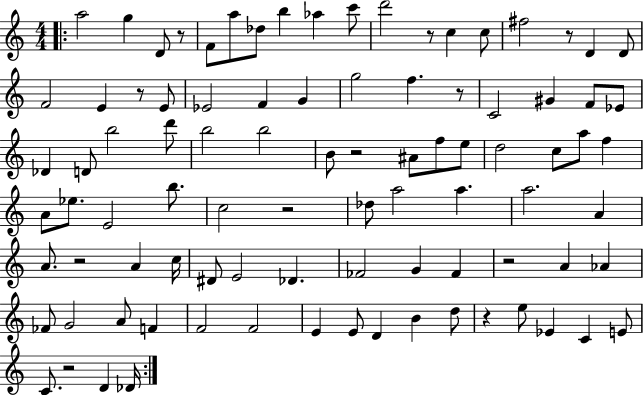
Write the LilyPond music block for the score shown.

{
  \clef treble
  \numericTimeSignature
  \time 4/4
  \key c \major
  \repeat volta 2 { \bar ".|:" a''2 g''4 d'8 r8 | f'8 a''8 des''8 b''4 aes''4 c'''8 | d'''2 r8 c''4 c''8 | fis''2 r8 d'4 d'8 | \break f'2 e'4 r8 e'8 | ees'2 f'4 g'4 | g''2 f''4. r8 | c'2 gis'4 f'8 ees'8 | \break des'4 d'8 b''2 d'''8 | b''2 b''2 | b'8 r2 ais'8 f''8 e''8 | d''2 c''8 a''8 f''4 | \break a'8 ees''8. e'2 b''8. | c''2 r2 | des''8 a''2 a''4. | a''2. a'4 | \break a'8. r2 a'4 c''16 | dis'8 e'2 des'4. | fes'2 g'4 fes'4 | r2 a'4 aes'4 | \break fes'8 g'2 a'8 f'4 | f'2 f'2 | e'4 e'8 d'4 b'4 d''8 | r4 e''8 ees'4 c'4 e'8 | \break c'8. r2 d'4 des'16 | }
}